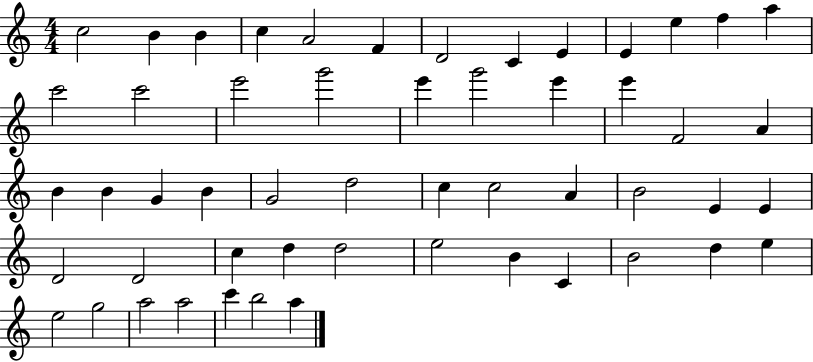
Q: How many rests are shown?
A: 0